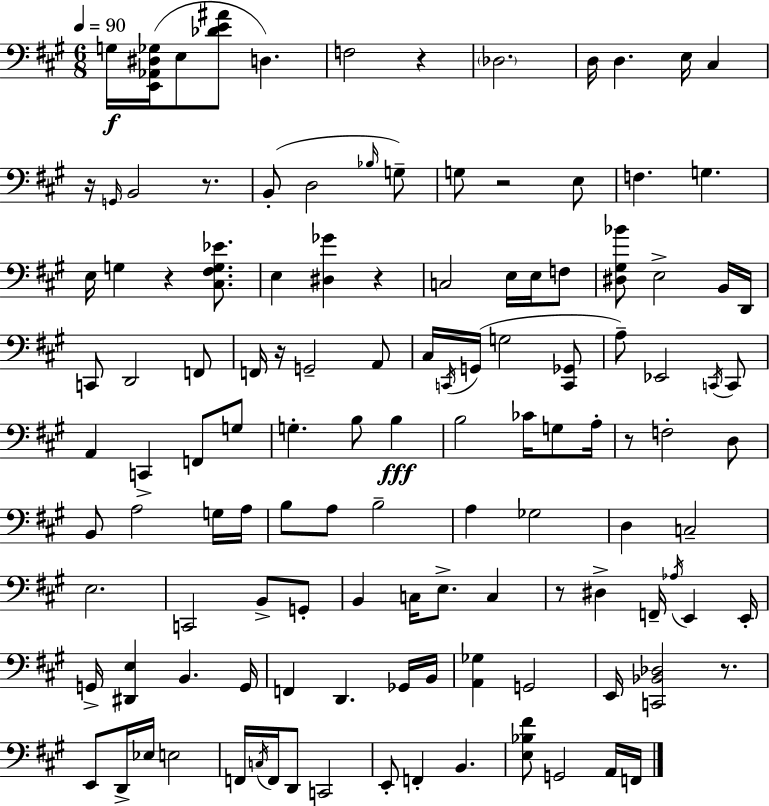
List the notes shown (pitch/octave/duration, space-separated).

G3/s [E2,Ab2,D#3,Gb3]/s E3/e [Db4,E4,A#4]/e D3/q. F3/h R/q Db3/h. D3/s D3/q. E3/s C#3/q R/s {G2/s} B2/h R/e. B2/e D3/h {Bb3/s} G3/e G3/e R/h E3/e F3/q. G3/q. E3/s G3/q R/q [C#3,F#3,G3,Eb4]/e. E3/q [D#3,Gb4]/q R/q C3/h E3/s E3/s F3/e [D#3,G#3,Bb4]/e E3/h B2/s D2/s C2/e D2/h F2/e F2/s R/s G2/h A2/e C#3/s {C2/s} G2/s G3/h [C2,Gb2]/e A3/e Eb2/h {C2/s} C2/e A2/q C2/q F2/e G3/e G3/q. B3/e B3/q B3/h Cb4/s G3/e A3/s R/e F3/h D3/e B2/e A3/h G3/s A3/s B3/e A3/e B3/h A3/q Gb3/h D3/q C3/h E3/h. C2/h B2/e G2/e B2/q C3/s E3/e. C3/q R/e D#3/q F2/s {Ab3/s} E2/q E2/s G2/s [D#2,E3]/q B2/q. G2/s F2/q D2/q. Gb2/s B2/s [A2,Gb3]/q G2/h E2/s [C2,Bb2,Db3]/h R/e. E2/e D2/s Eb3/s E3/h F2/s {C3/s} F2/s D2/e C2/h E2/e F2/q B2/q. [E3,Bb3,F#4]/e G2/h A2/s F2/s